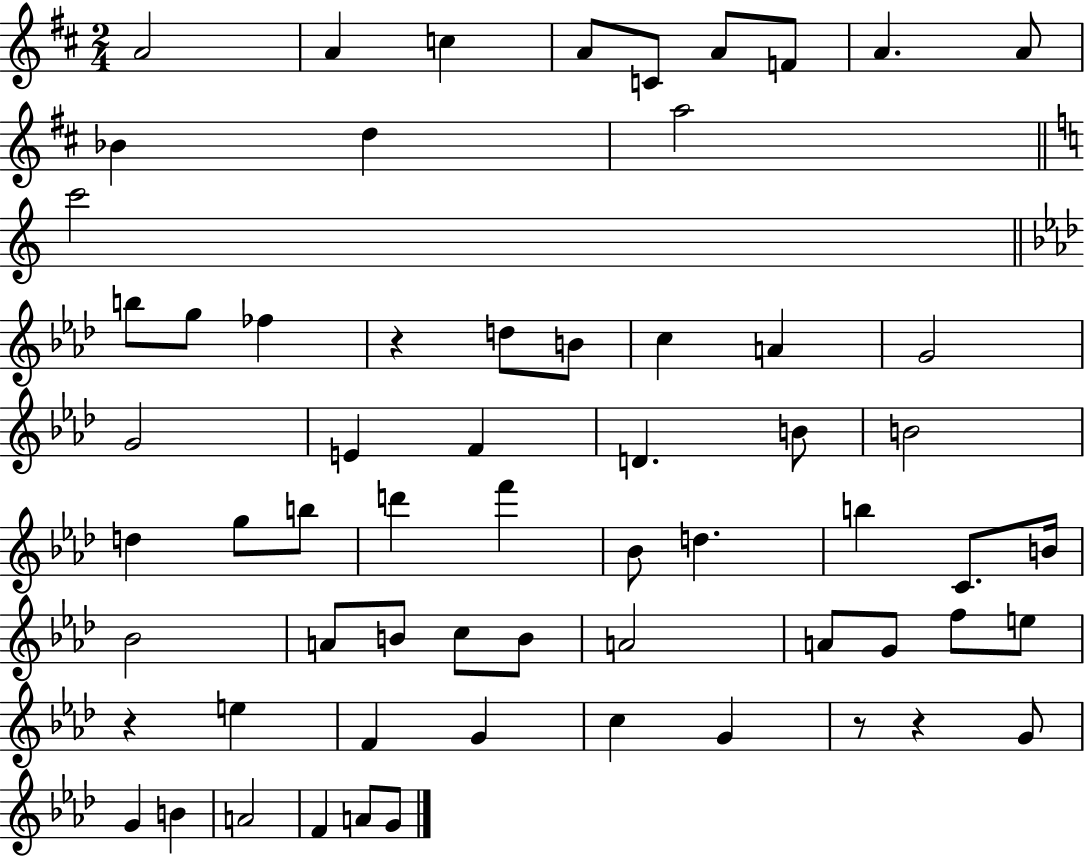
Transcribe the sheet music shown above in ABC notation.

X:1
T:
M:2/4
L:1/8
K:D
A4 | A2 =c2 | A =C A =F | A3 A |
_B2 d2 | a4 ||
K:Am
c'4 ||
K:Ab
=b g _f2 | z2 =d =B | c2 =A2 | G4 |
G4 | =E2 F2 | =D3 =B | =B4 |
=d2 g =b | =d'2 f'2 | B =d3 | =b2 C3/2 =B/2 |
B4 | =A =B c =B | =A4 | =A G f =e |
z2 =e2 | F2 G2 | c2 G2 | z z2 G |
G2 =B2 | =A4 | F2 =A G |]